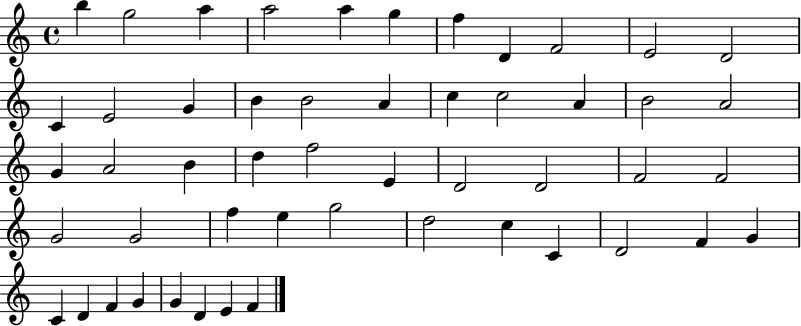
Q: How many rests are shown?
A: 0